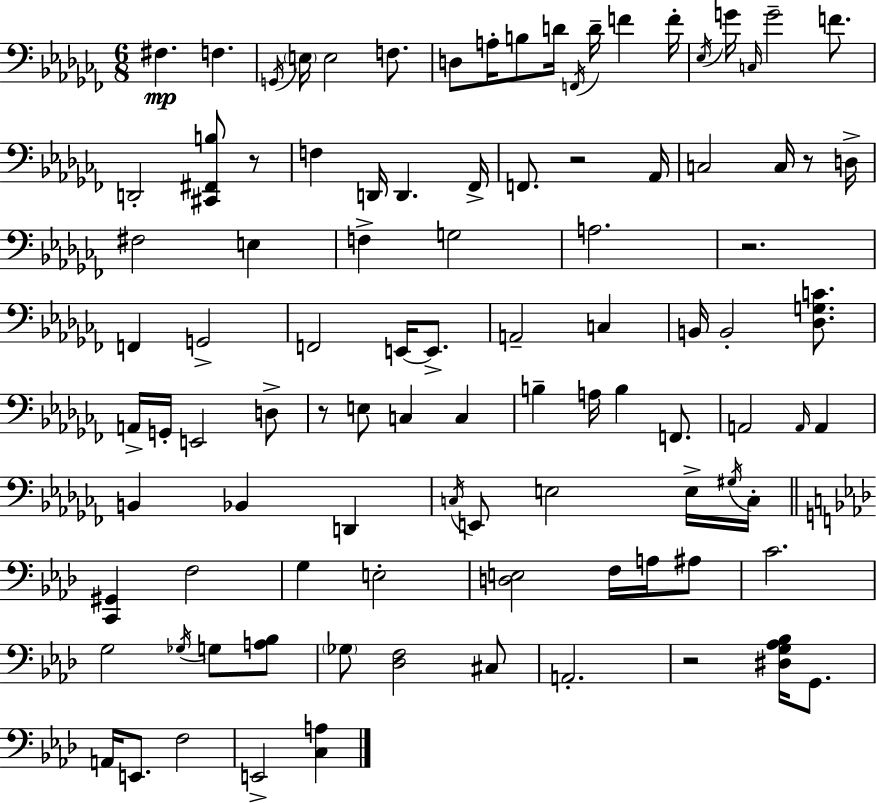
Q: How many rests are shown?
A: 6